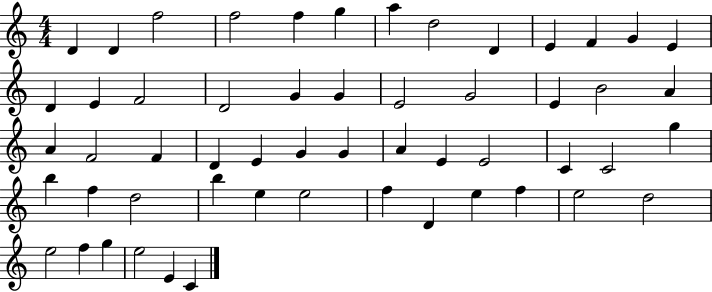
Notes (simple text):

D4/q D4/q F5/h F5/h F5/q G5/q A5/q D5/h D4/q E4/q F4/q G4/q E4/q D4/q E4/q F4/h D4/h G4/q G4/q E4/h G4/h E4/q B4/h A4/q A4/q F4/h F4/q D4/q E4/q G4/q G4/q A4/q E4/q E4/h C4/q C4/h G5/q B5/q F5/q D5/h B5/q E5/q E5/h F5/q D4/q E5/q F5/q E5/h D5/h E5/h F5/q G5/q E5/h E4/q C4/q